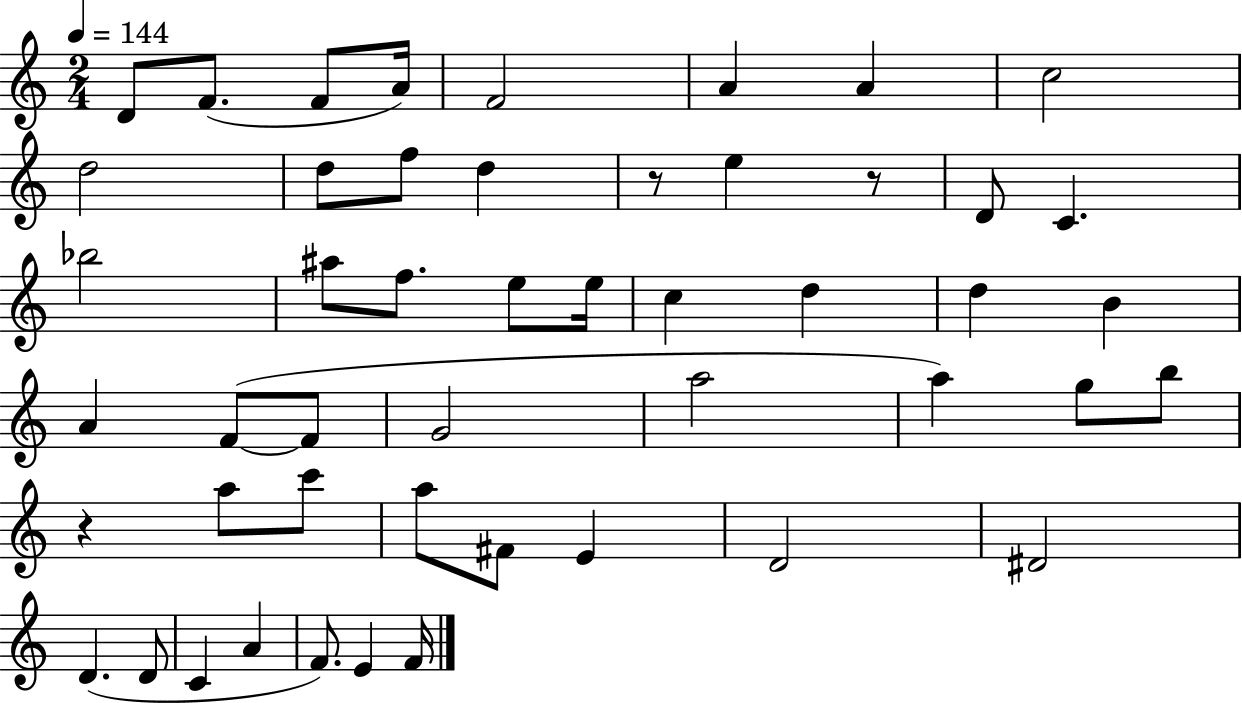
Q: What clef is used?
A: treble